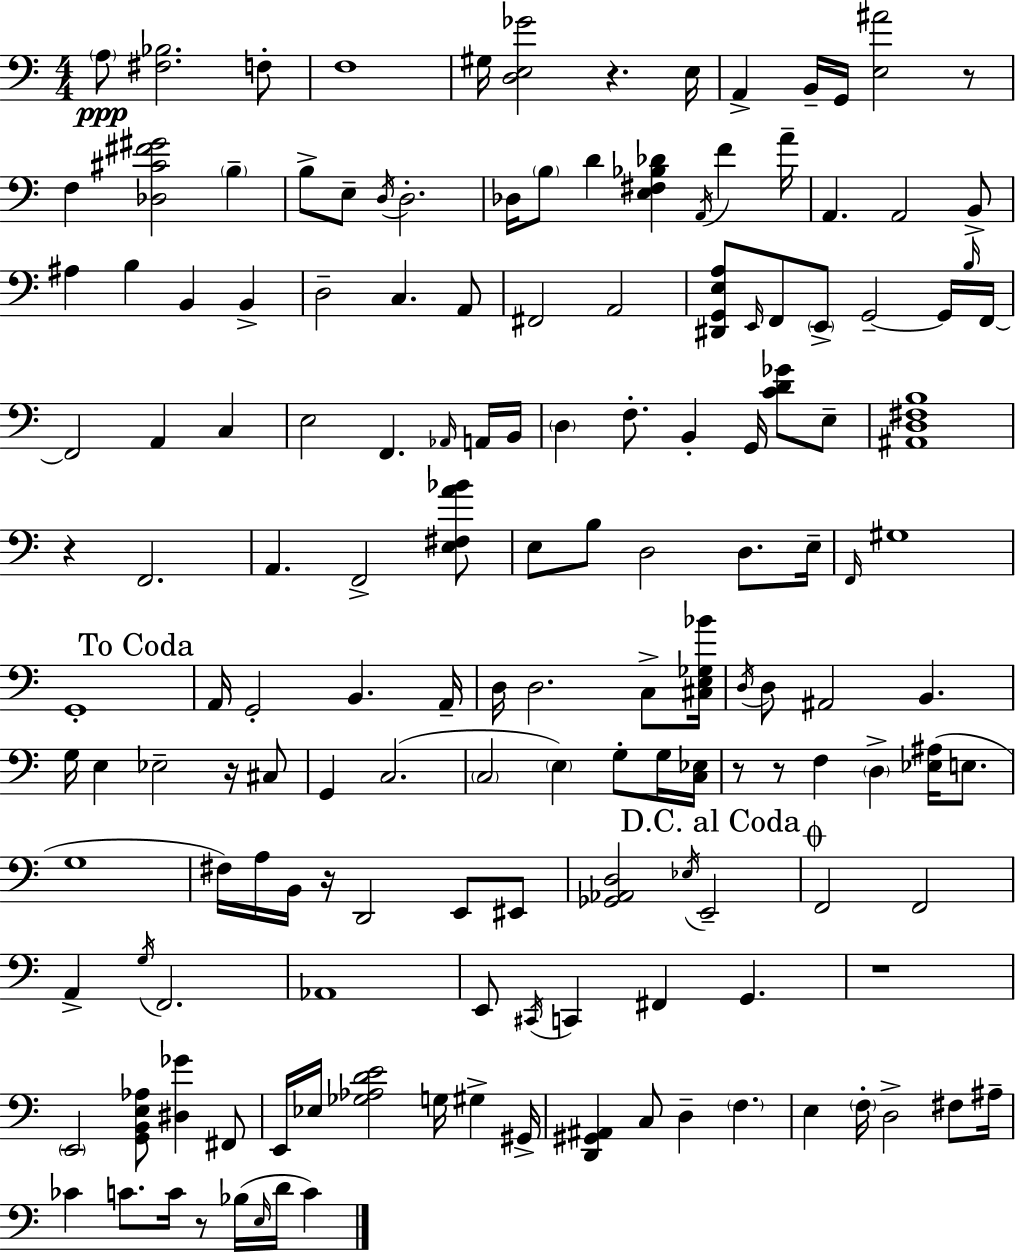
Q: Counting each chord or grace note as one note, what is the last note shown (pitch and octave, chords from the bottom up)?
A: C4